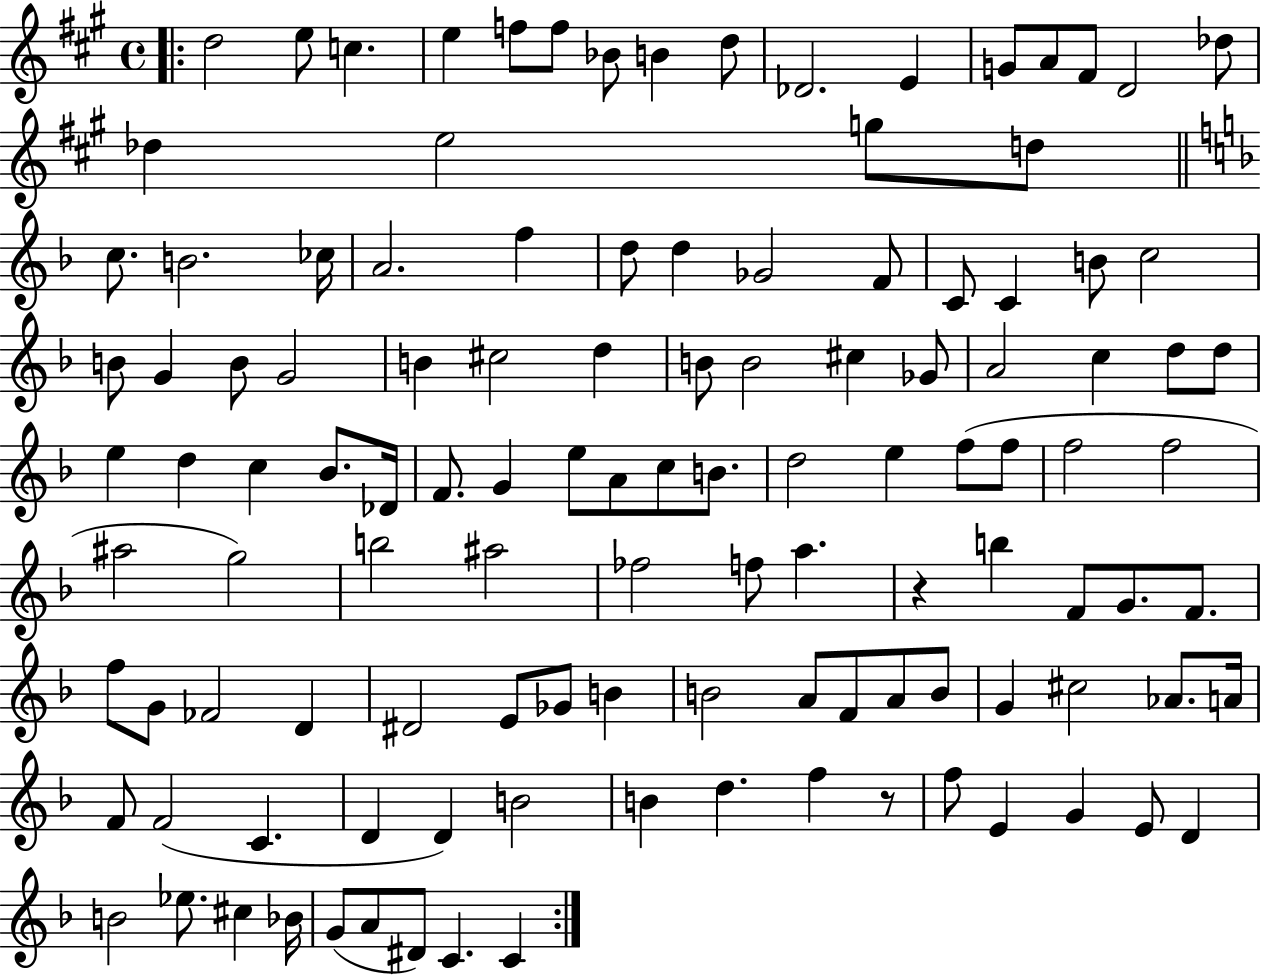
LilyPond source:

{
  \clef treble
  \time 4/4
  \defaultTimeSignature
  \key a \major
  \repeat volta 2 { \bar ".|:" d''2 e''8 c''4. | e''4 f''8 f''8 bes'8 b'4 d''8 | des'2. e'4 | g'8 a'8 fis'8 d'2 des''8 | \break des''4 e''2 g''8 d''8 | \bar "||" \break \key d \minor c''8. b'2. ces''16 | a'2. f''4 | d''8 d''4 ges'2 f'8 | c'8 c'4 b'8 c''2 | \break b'8 g'4 b'8 g'2 | b'4 cis''2 d''4 | b'8 b'2 cis''4 ges'8 | a'2 c''4 d''8 d''8 | \break e''4 d''4 c''4 bes'8. des'16 | f'8. g'4 e''8 a'8 c''8 b'8. | d''2 e''4 f''8( f''8 | f''2 f''2 | \break ais''2 g''2) | b''2 ais''2 | fes''2 f''8 a''4. | r4 b''4 f'8 g'8. f'8. | \break f''8 g'8 fes'2 d'4 | dis'2 e'8 ges'8 b'4 | b'2 a'8 f'8 a'8 b'8 | g'4 cis''2 aes'8. a'16 | \break f'8 f'2( c'4. | d'4 d'4) b'2 | b'4 d''4. f''4 r8 | f''8 e'4 g'4 e'8 d'4 | \break b'2 ees''8. cis''4 bes'16 | g'8( a'8 dis'8) c'4. c'4 | }
}